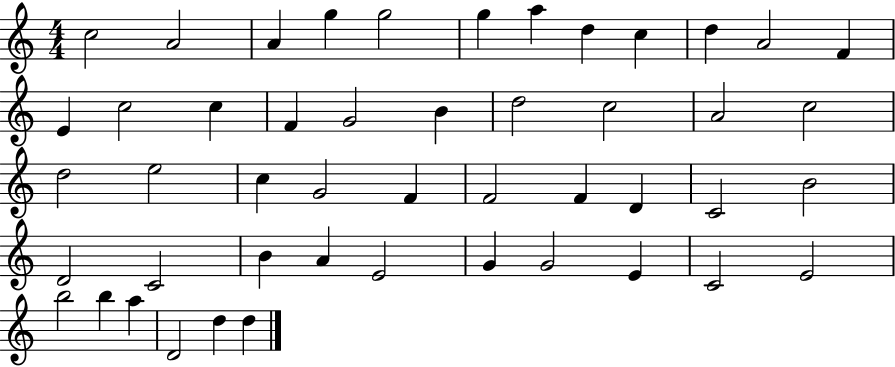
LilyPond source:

{
  \clef treble
  \numericTimeSignature
  \time 4/4
  \key c \major
  c''2 a'2 | a'4 g''4 g''2 | g''4 a''4 d''4 c''4 | d''4 a'2 f'4 | \break e'4 c''2 c''4 | f'4 g'2 b'4 | d''2 c''2 | a'2 c''2 | \break d''2 e''2 | c''4 g'2 f'4 | f'2 f'4 d'4 | c'2 b'2 | \break d'2 c'2 | b'4 a'4 e'2 | g'4 g'2 e'4 | c'2 e'2 | \break b''2 b''4 a''4 | d'2 d''4 d''4 | \bar "|."
}